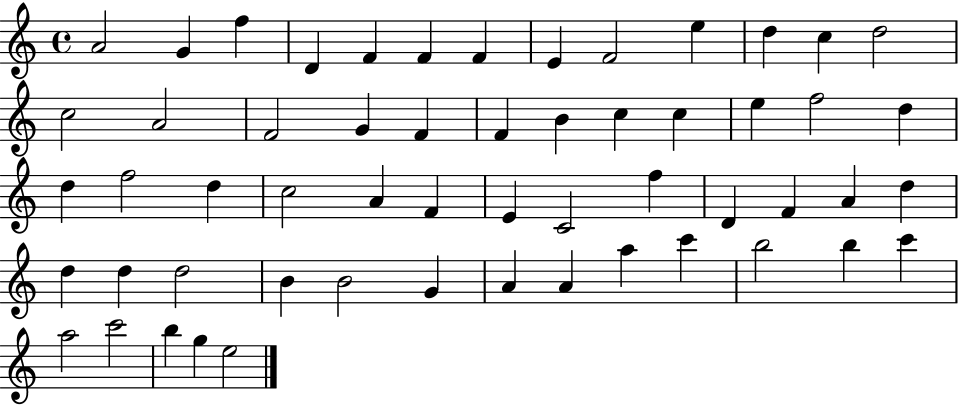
{
  \clef treble
  \time 4/4
  \defaultTimeSignature
  \key c \major
  a'2 g'4 f''4 | d'4 f'4 f'4 f'4 | e'4 f'2 e''4 | d''4 c''4 d''2 | \break c''2 a'2 | f'2 g'4 f'4 | f'4 b'4 c''4 c''4 | e''4 f''2 d''4 | \break d''4 f''2 d''4 | c''2 a'4 f'4 | e'4 c'2 f''4 | d'4 f'4 a'4 d''4 | \break d''4 d''4 d''2 | b'4 b'2 g'4 | a'4 a'4 a''4 c'''4 | b''2 b''4 c'''4 | \break a''2 c'''2 | b''4 g''4 e''2 | \bar "|."
}